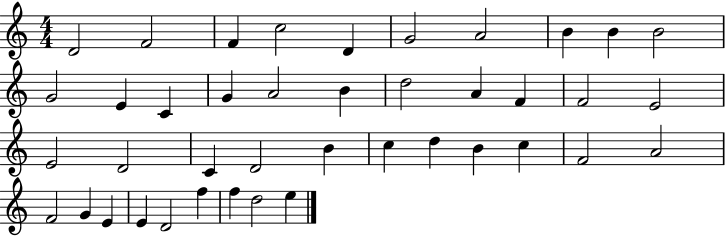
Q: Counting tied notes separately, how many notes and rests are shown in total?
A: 41